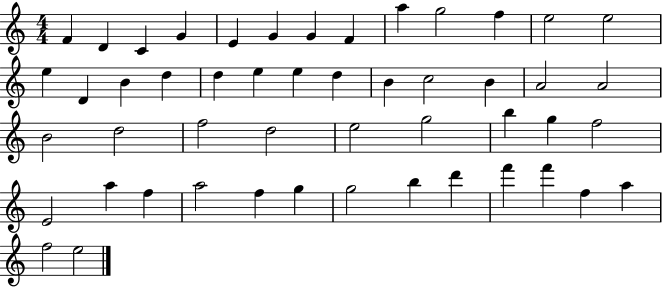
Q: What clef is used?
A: treble